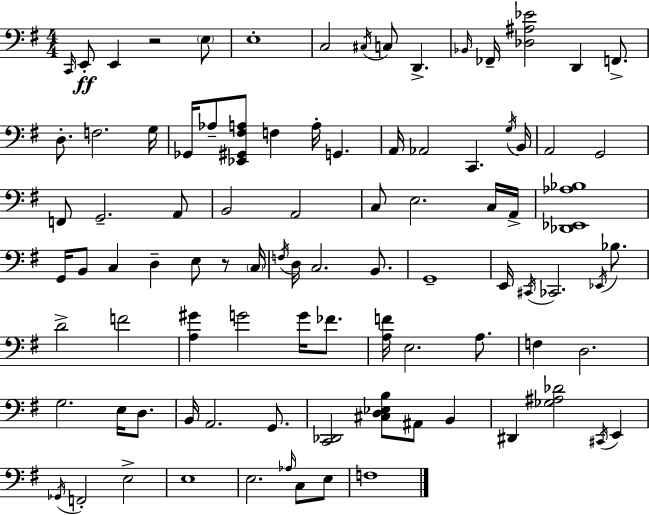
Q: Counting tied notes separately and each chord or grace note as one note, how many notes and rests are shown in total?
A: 92